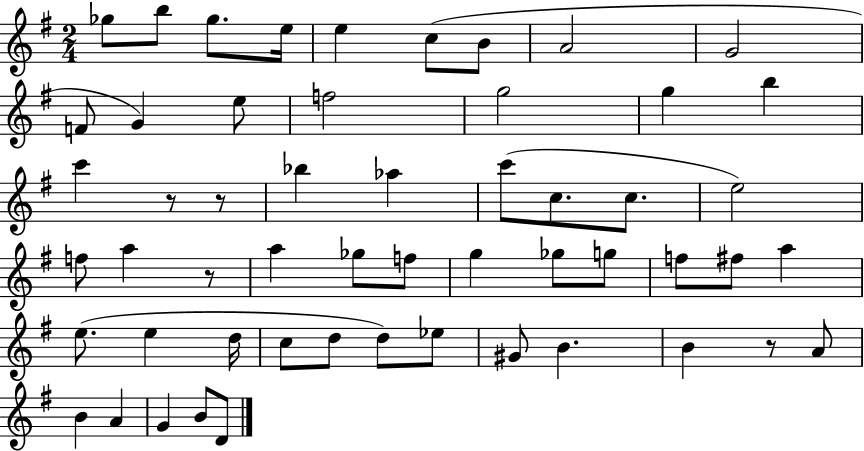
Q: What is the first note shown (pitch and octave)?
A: Gb5